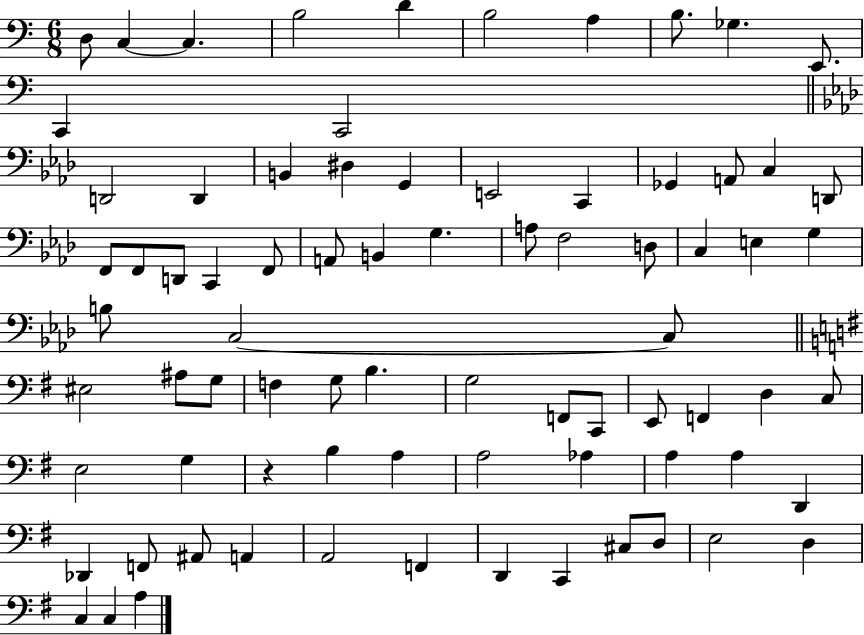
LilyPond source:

{
  \clef bass
  \numericTimeSignature
  \time 6/8
  \key c \major
  d8 c4~ c4. | b2 d'4 | b2 a4 | b8. ges4. e,8. | \break c,4 c,2 | \bar "||" \break \key aes \major d,2 d,4 | b,4 dis4 g,4 | e,2 c,4 | ges,4 a,8 c4 d,8 | \break f,8 f,8 d,8 c,4 f,8 | a,8 b,4 g4. | a8 f2 d8 | c4 e4 g4 | \break b8 c2~ c8 | \bar "||" \break \key e \minor eis2 ais8 g8 | f4 g8 b4. | g2 f,8 c,8 | e,8 f,4 d4 c8 | \break e2 g4 | r4 b4 a4 | a2 aes4 | a4 a4 d,4 | \break des,4 f,8 ais,8 a,4 | a,2 f,4 | d,4 c,4 cis8 d8 | e2 d4 | \break c4 c4 a4 | \bar "|."
}